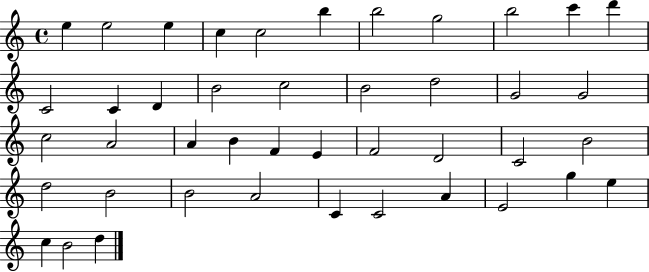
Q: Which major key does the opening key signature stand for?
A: C major